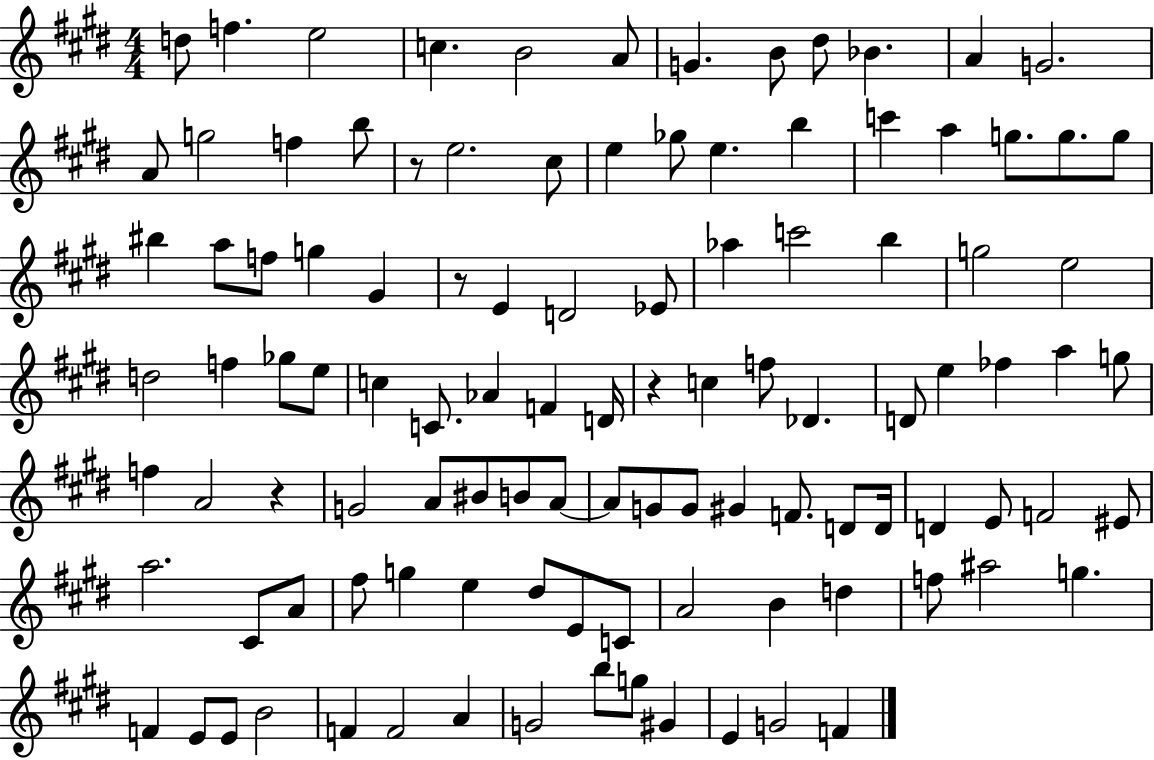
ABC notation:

X:1
T:
M:4/4
L:1/8
K:E
=d =f3 e4 | =c3 B4 A | =G3 B d _B3 | A2 =G6 |
A =g4 =f2 b | z e6 c | e2 _g e3 b2 | =c'2 a2 =g3/2 =g3/2 =g |
^b2 a =f =g2 ^G2 | z E2 =D4 _E | _a2 =c'4 b2 | =g4 e4 |
=d4 =f2 _g e | =c2 =C3/2 _A2 =F2 =D/2 | z2 =c2 =f _D3 | =D e2 _f2 a2 =g |
=f2 A4 z2 | =G4 A ^B =B A- | A =G =G ^G2 =F3/2 =D =D/2 | =D2 E =F4 ^E |
a6 C A | f =g2 e2 d E =C | A4 B2 =d2 | =f ^a4 =g3 |
=F2 E E B4 | =F2 =F4 A2 | =G4 b =g ^G2 | E2 =G4 =F2 |]